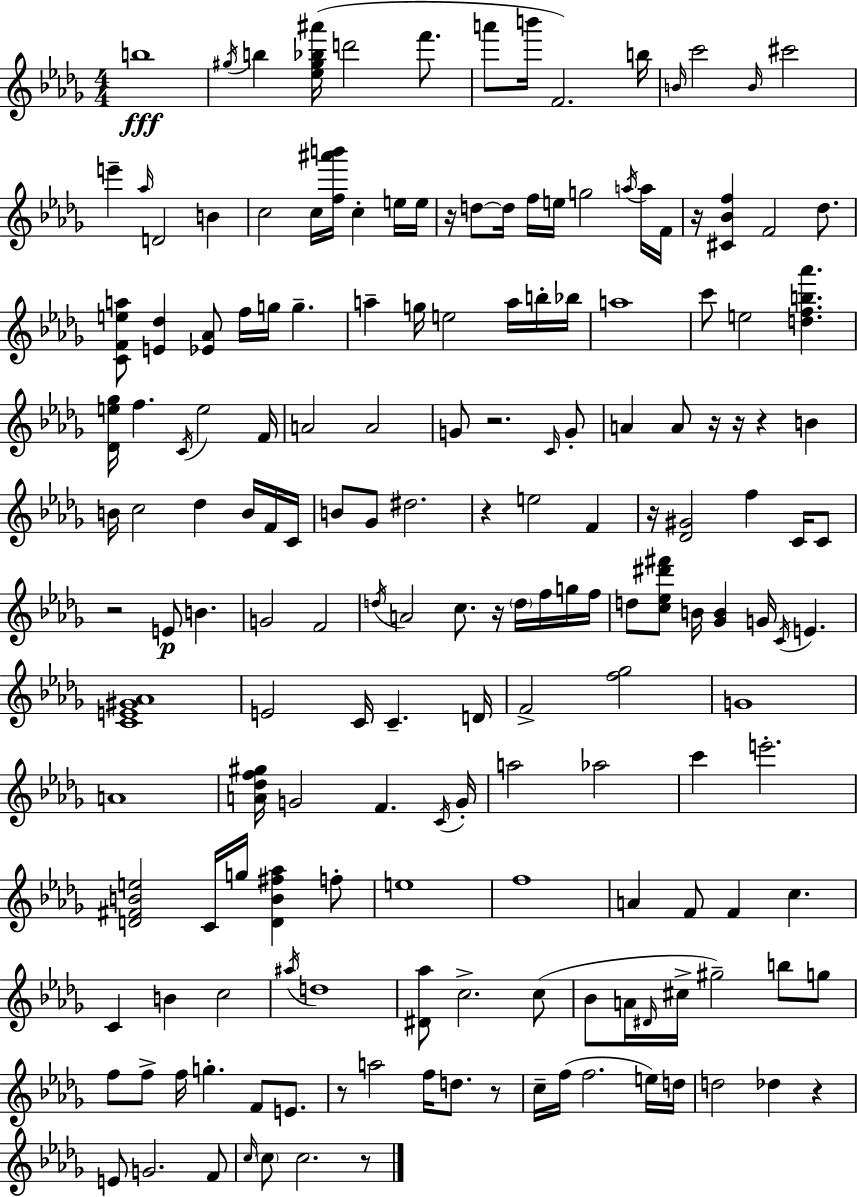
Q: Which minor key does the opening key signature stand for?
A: Bb minor